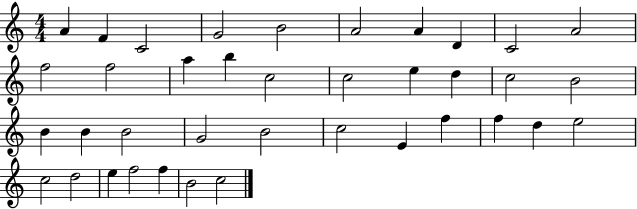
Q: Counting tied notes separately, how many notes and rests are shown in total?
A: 38